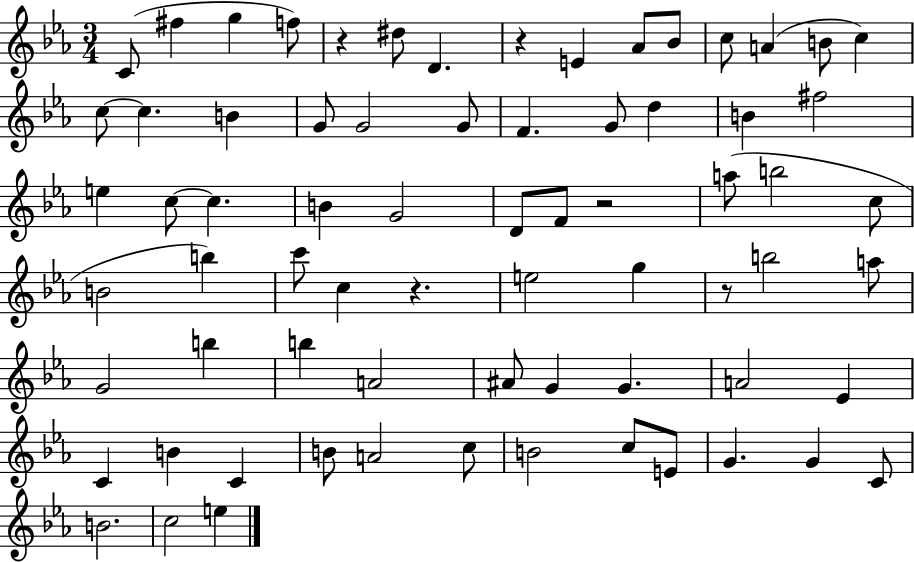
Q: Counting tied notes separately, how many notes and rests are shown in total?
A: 71